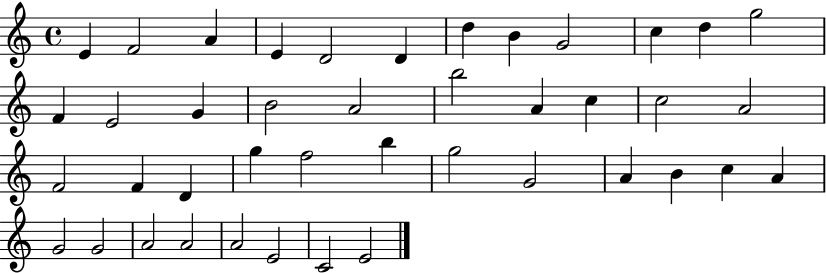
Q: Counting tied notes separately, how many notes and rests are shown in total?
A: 42